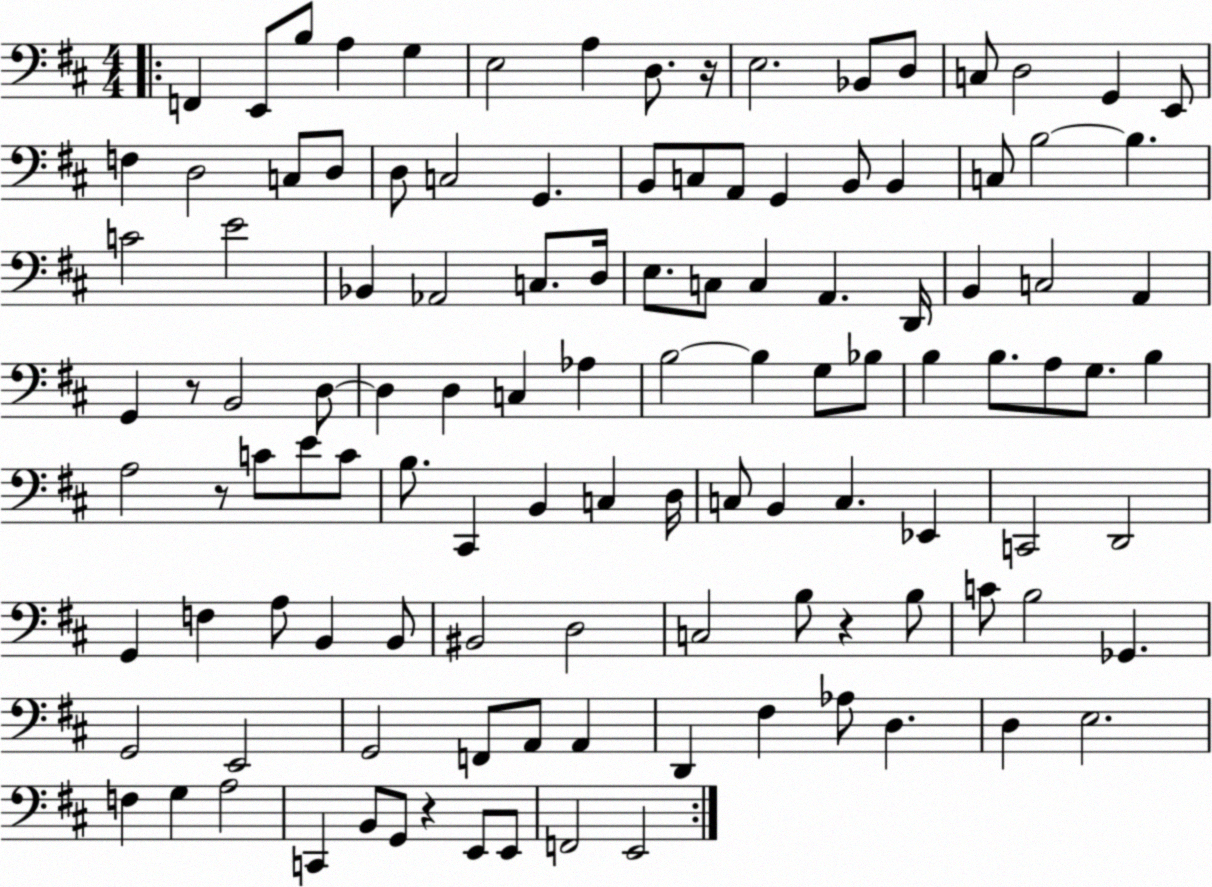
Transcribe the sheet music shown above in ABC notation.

X:1
T:
M:4/4
L:1/8
K:D clef=bass
|: =F,,2 E,, B, A,2 G,2 | E,4 A,2 D,3/2 z/2 | E,6 _B,, D, | =C, D,4 G,,2 E,, |
=F,2 D,4 =C, D, | D, =C,4 G,,3 | B,, =C, A,, G,,2 B,, B,,2 | =C, B,4- B,3 |
=C4 E4 | _B,,2 _A,,4 =C,3/2 D,/2 | E,3/2 =C, =C,2 A,,3 D,,/2 | B,,2 =C,4 A,,2 |
G,,2 z B,,4 D,- | D,2 D,2 =C,2 _A,2 | B,4- B,2 G, _B, | B,2 B,3/2 A, G,3/2 B,2 |
A,4 z =C E =C | B,3/2 C,,2 B,,2 =C,2 D,/2 | =C, B,,2 =C,3 _E,,2 | =C,,4 D,,4 |
G,,2 =F,2 A, B,,2 B,, | ^B,,4 D,4 | =C,4 B, z2 B, | =C B,4 _G,,3 |
G,,4 E,,4 | G,,4 =F,, A,, A,,2 | D,,2 F,2 _A, D,3 | D,2 E,6 |
=F,2 G,2 A,4 | =C,,2 B,, G,, z2 E,, E,, | =F,,4 E,,4 :|